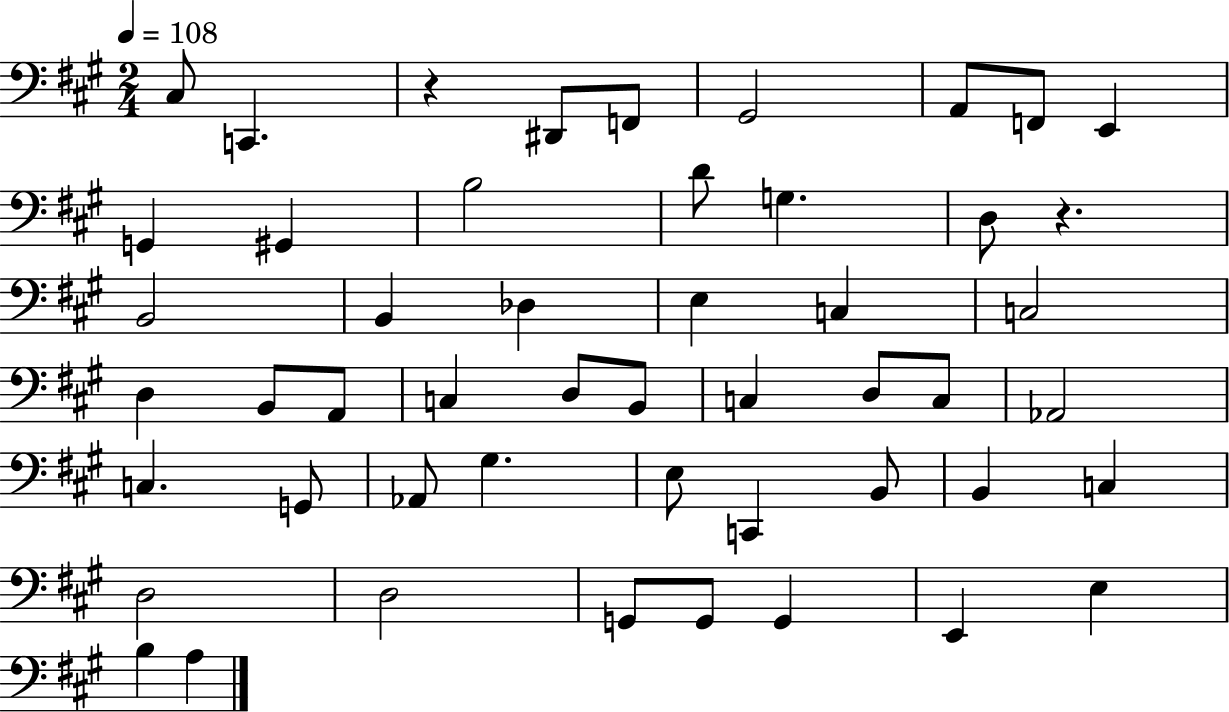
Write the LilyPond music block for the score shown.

{
  \clef bass
  \numericTimeSignature
  \time 2/4
  \key a \major
  \tempo 4 = 108
  cis8 c,4. | r4 dis,8 f,8 | gis,2 | a,8 f,8 e,4 | \break g,4 gis,4 | b2 | d'8 g4. | d8 r4. | \break b,2 | b,4 des4 | e4 c4 | c2 | \break d4 b,8 a,8 | c4 d8 b,8 | c4 d8 c8 | aes,2 | \break c4. g,8 | aes,8 gis4. | e8 c,4 b,8 | b,4 c4 | \break d2 | d2 | g,8 g,8 g,4 | e,4 e4 | \break b4 a4 | \bar "|."
}